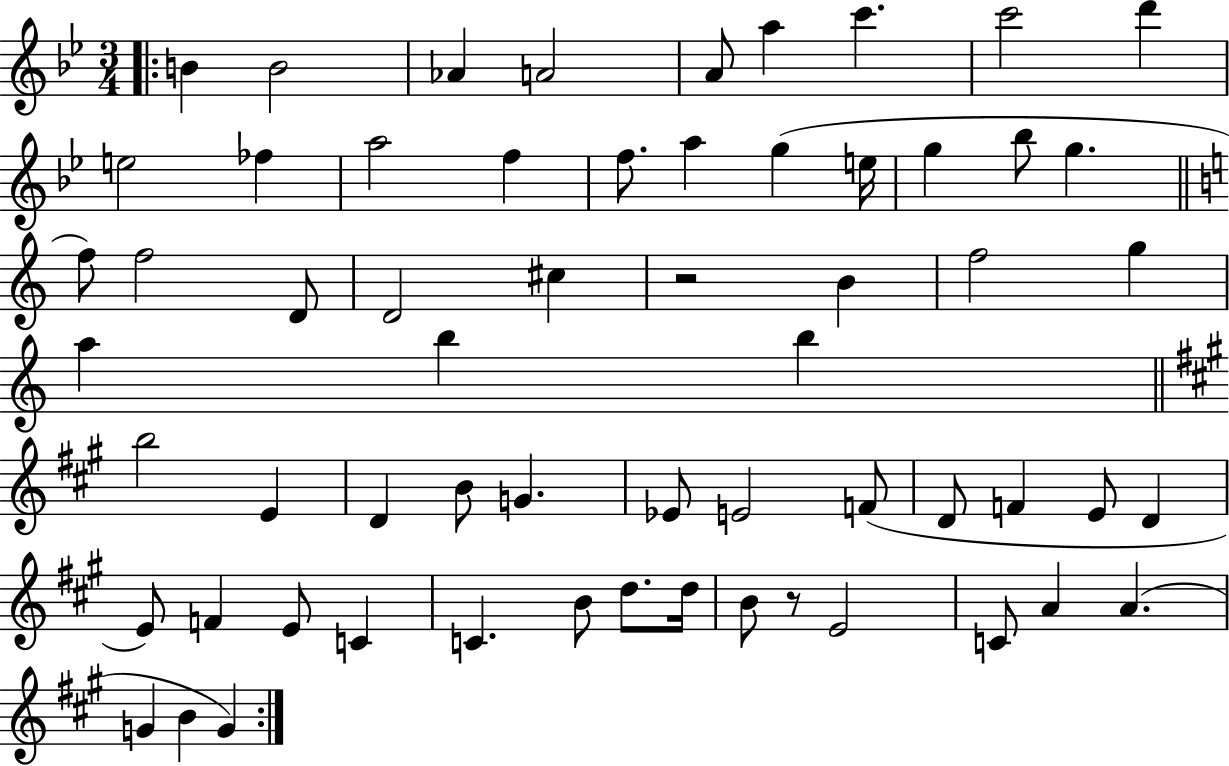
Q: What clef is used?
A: treble